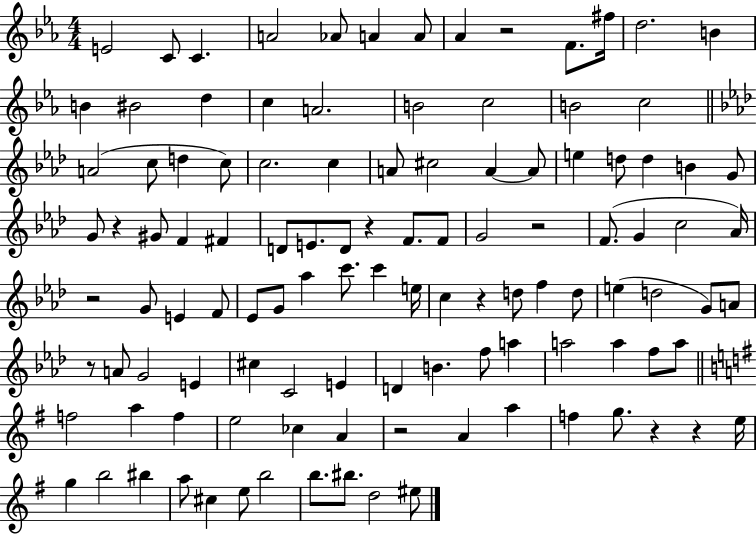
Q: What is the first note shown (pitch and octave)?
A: E4